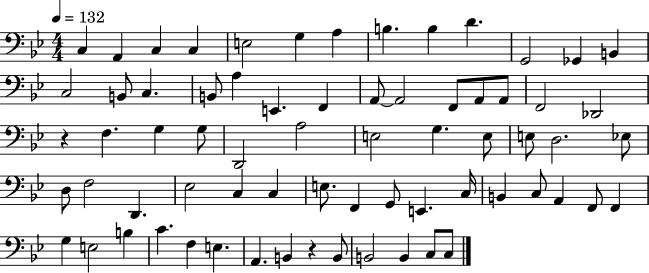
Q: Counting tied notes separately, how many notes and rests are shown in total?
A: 69